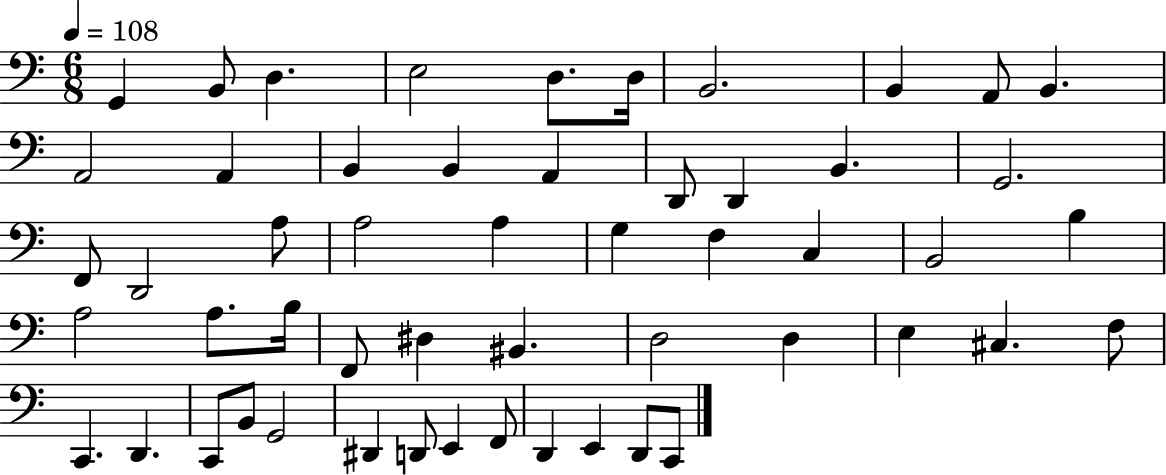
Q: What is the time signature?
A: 6/8